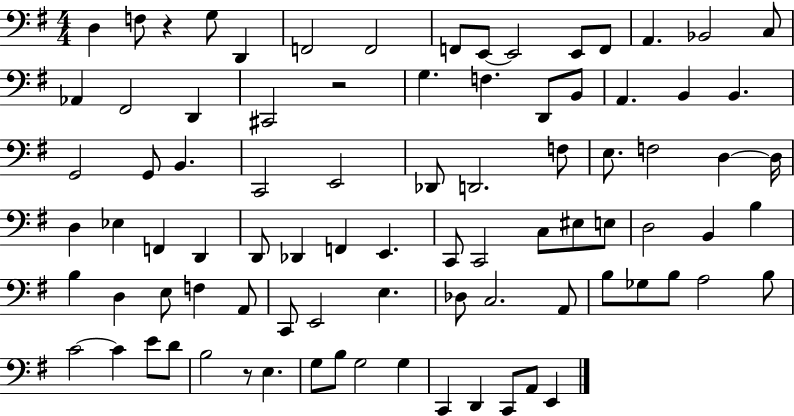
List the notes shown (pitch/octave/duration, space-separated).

D3/q F3/e R/q G3/e D2/q F2/h F2/h F2/e E2/e E2/h E2/e F2/e A2/q. Bb2/h C3/e Ab2/q F#2/h D2/q C#2/h R/h G3/q. F3/q. D2/e B2/e A2/q. B2/q B2/q. G2/h G2/e B2/q. C2/h E2/h Db2/e D2/h. F3/e E3/e. F3/h D3/q D3/s D3/q Eb3/q F2/q D2/q D2/e Db2/q F2/q E2/q. C2/e C2/h C3/e E#3/e E3/e D3/h B2/q B3/q B3/q D3/q E3/e F3/q A2/e C2/e E2/h E3/q. Db3/e C3/h. A2/e B3/e Gb3/e B3/e A3/h B3/e C4/h C4/q E4/e D4/e B3/h R/e E3/q. G3/e B3/e G3/h G3/q C2/q D2/q C2/e A2/e E2/q